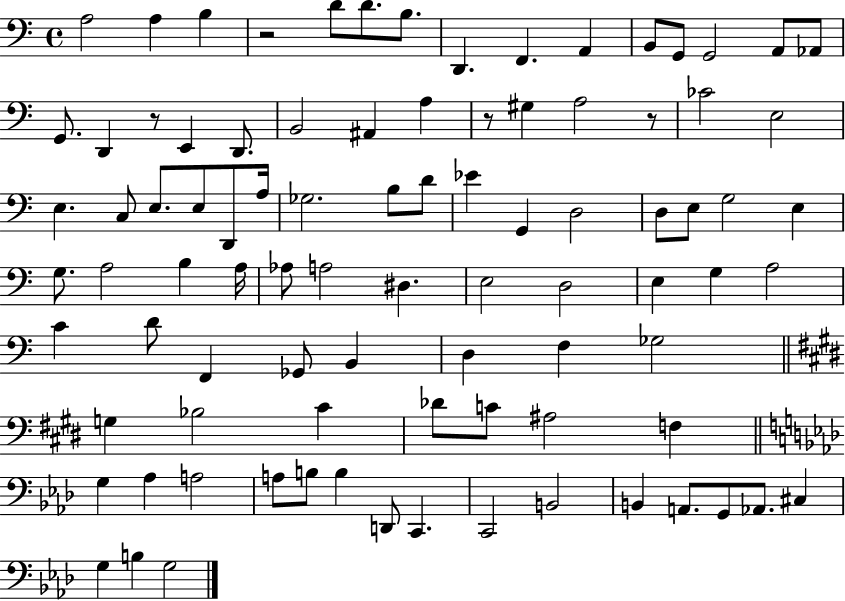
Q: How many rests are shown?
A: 4